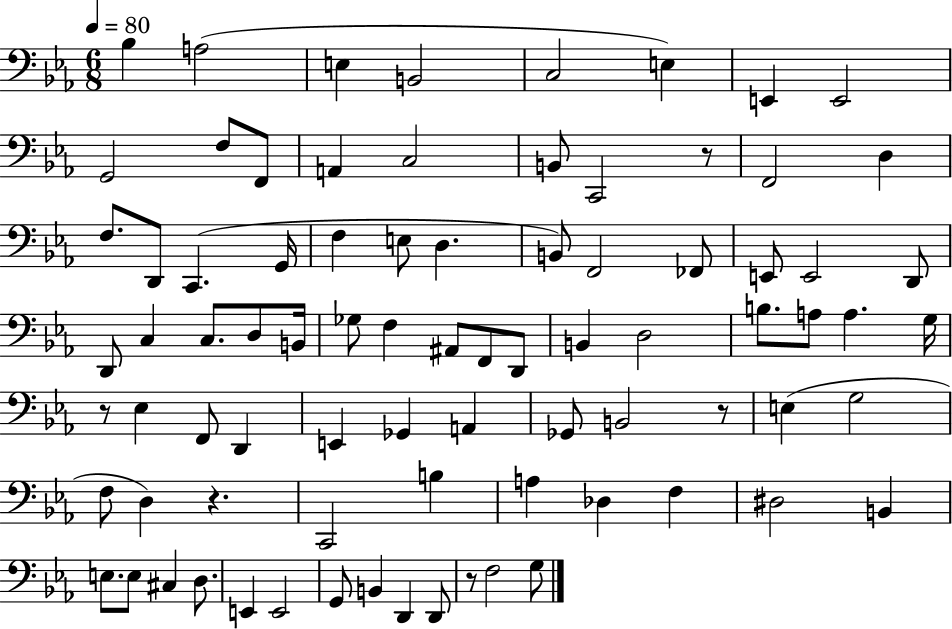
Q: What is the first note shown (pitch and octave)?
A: Bb3